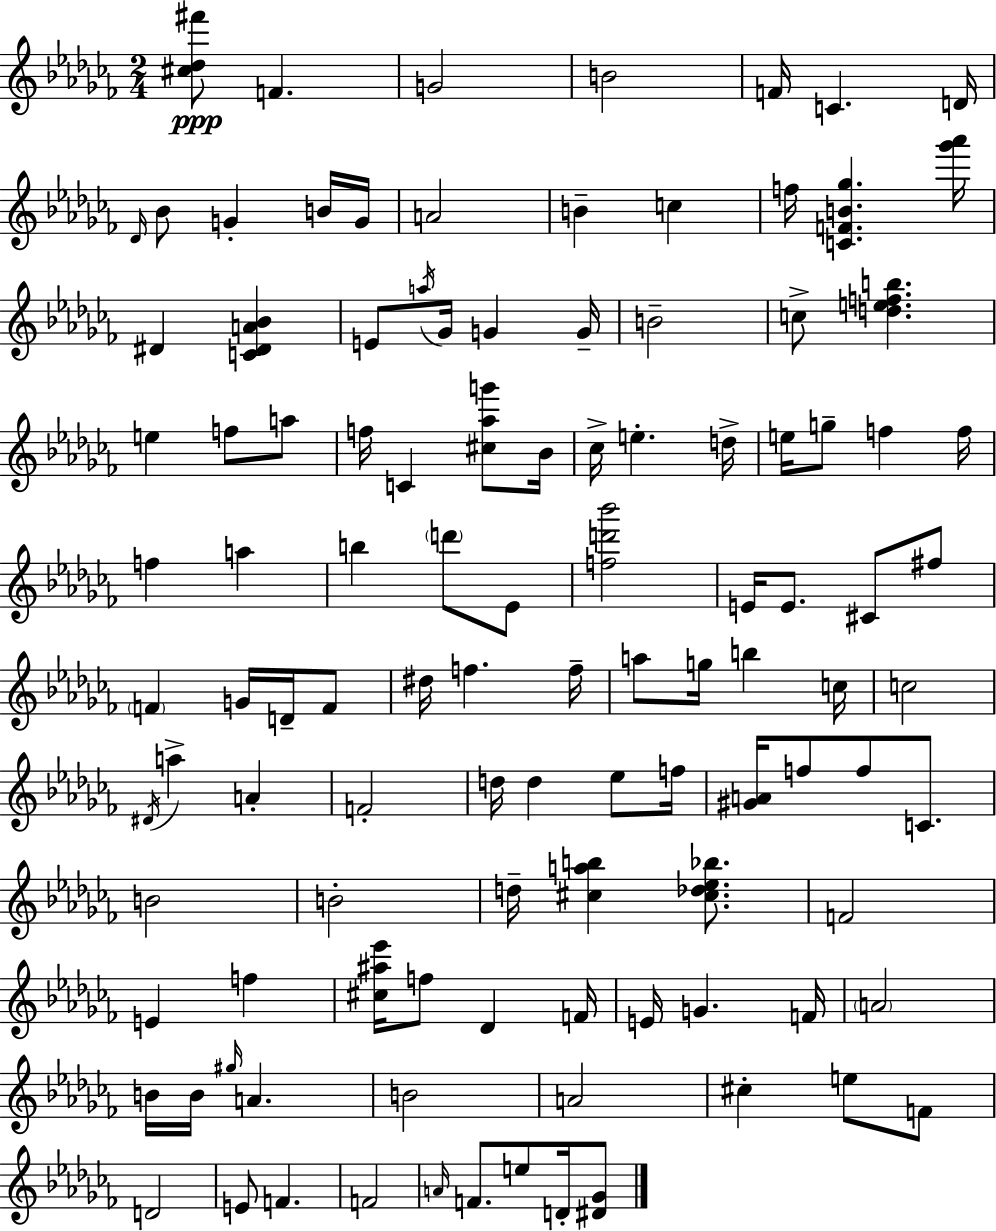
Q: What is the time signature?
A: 2/4